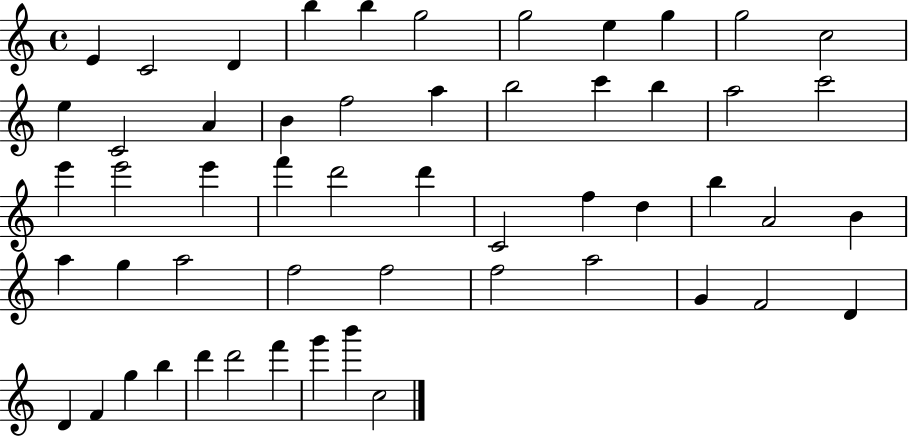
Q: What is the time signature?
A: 4/4